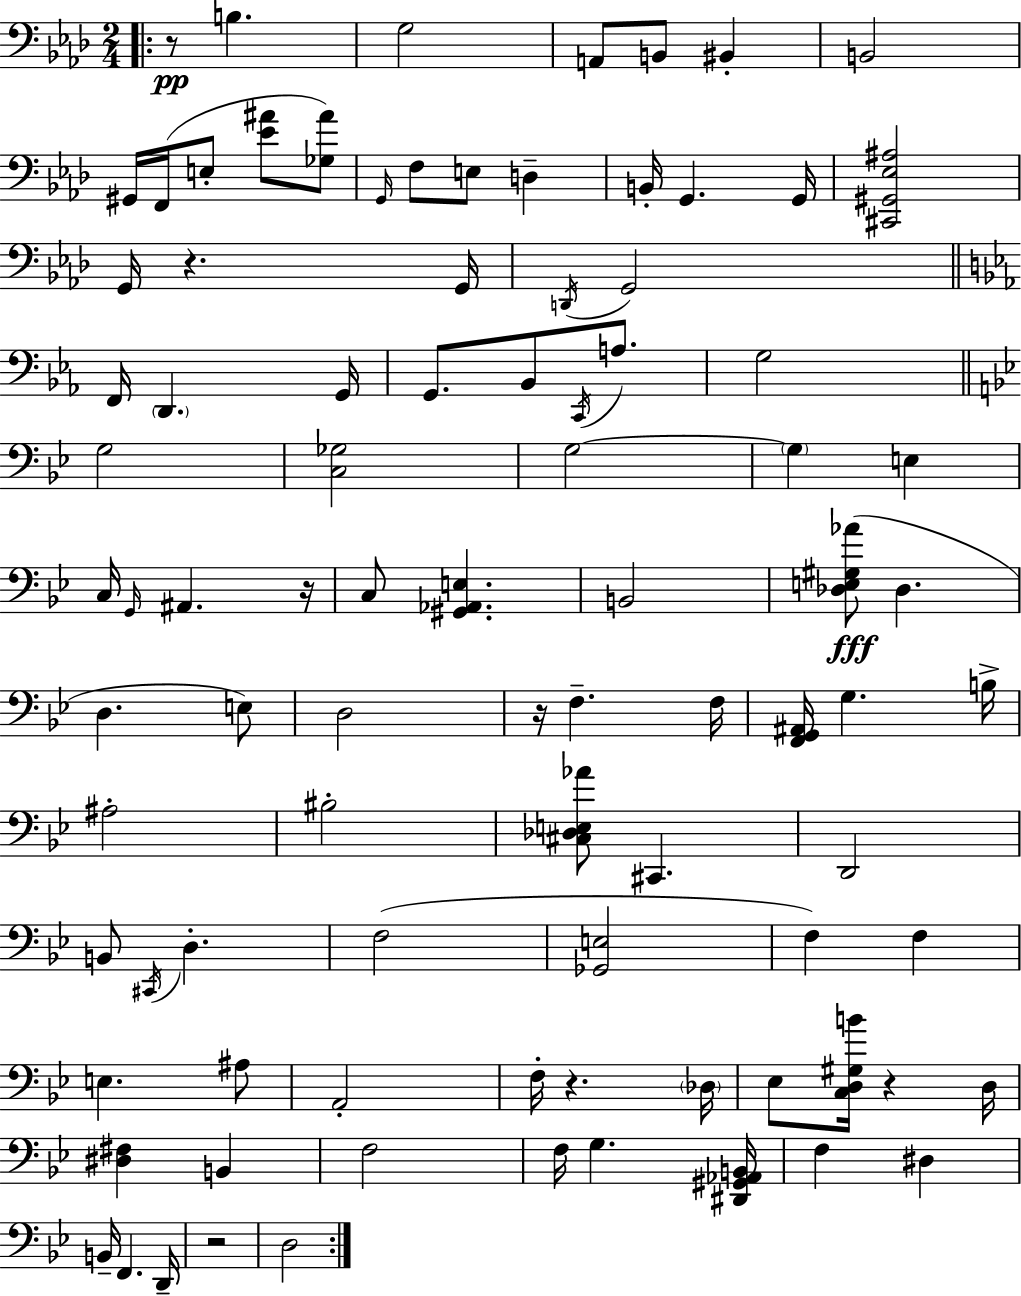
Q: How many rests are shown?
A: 7